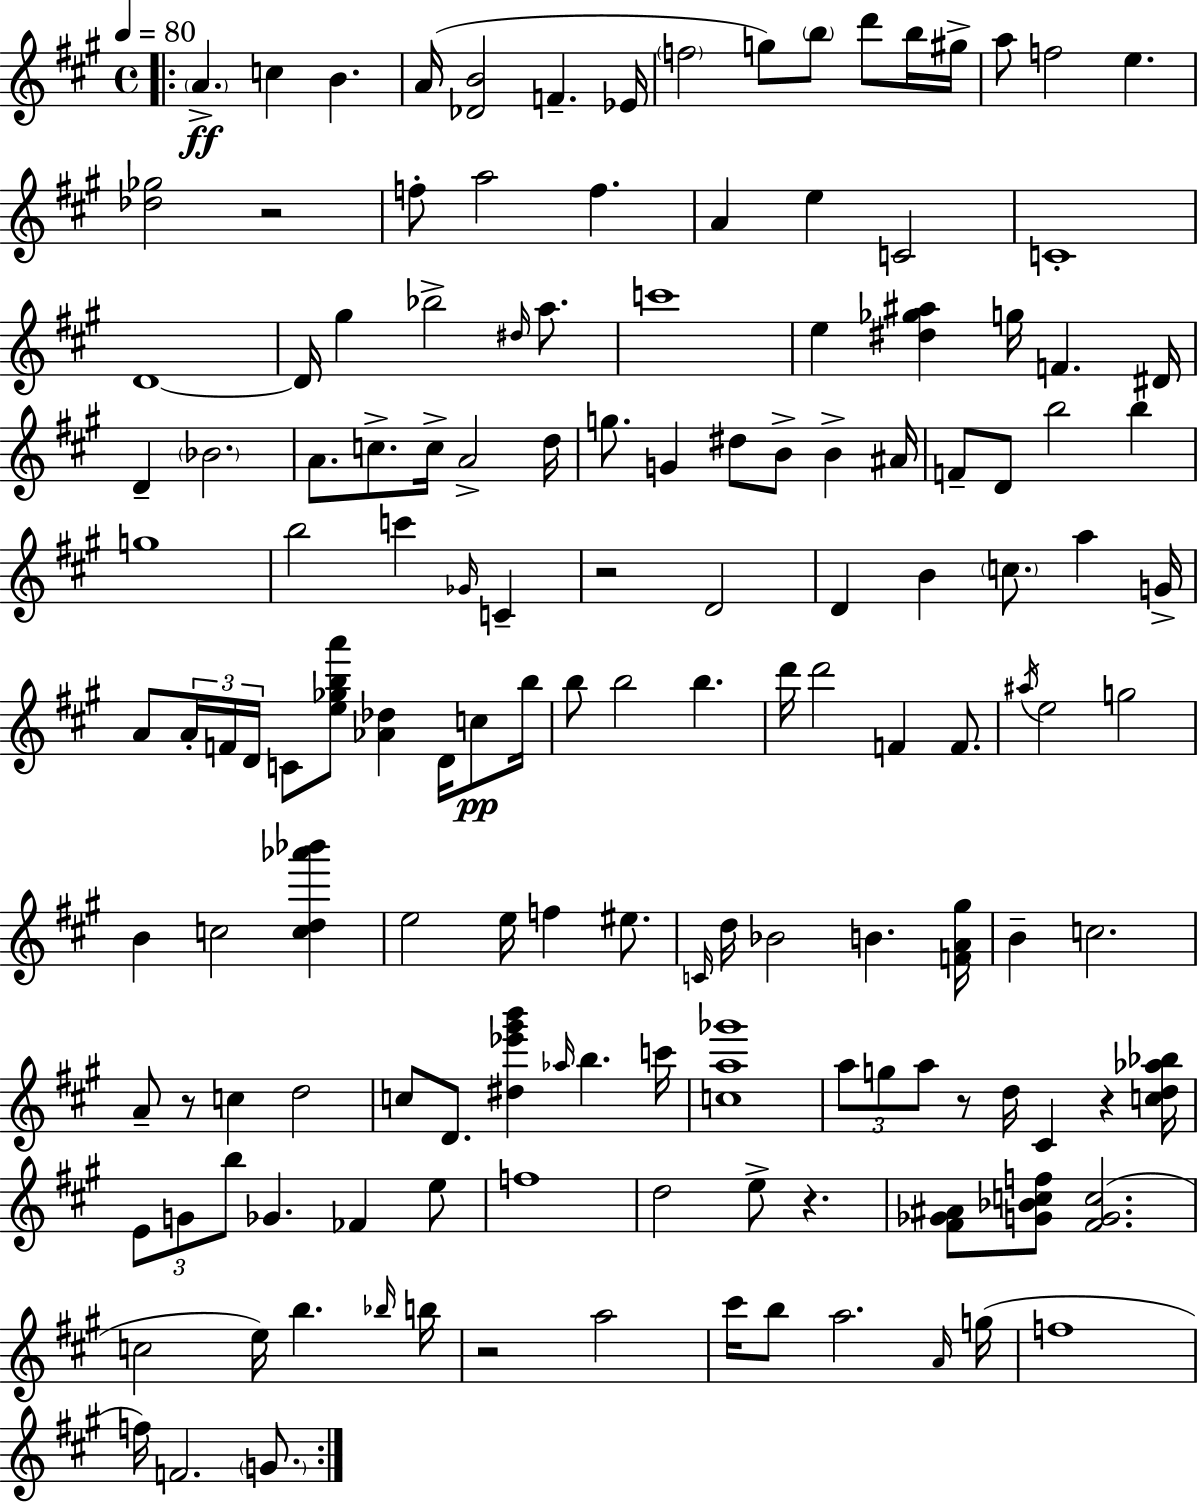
A4/q. C5/q B4/q. A4/s [Db4,B4]/h F4/q. Eb4/s F5/h G5/e B5/e D6/e B5/s G#5/s A5/e F5/h E5/q. [Db5,Gb5]/h R/h F5/e A5/h F5/q. A4/q E5/q C4/h C4/w D4/w D4/s G#5/q Bb5/h {D#5/s} A5/e. C6/w E5/q [D#5,Gb5,A#5]/q G5/s F4/q. D#4/s D4/q Bb4/h. A4/e. C5/e. C5/s A4/h D5/s G5/e. G4/q D#5/e B4/e B4/q A#4/s F4/e D4/e B5/h B5/q G5/w B5/h C6/q {Gb4/s} C4/q R/h D4/h D4/q B4/q C5/e. A5/q G4/s A4/e 3(A4/s F4/s D4/s) C4/e [E5,Gb5,B5,A6]/e [Ab4,Db5]/q D4/s C5/e B5/s B5/e B5/h B5/q. D6/s D6/h F4/q F4/e. {A#5/s} E5/h G5/h B4/q C5/h [C5,D5,Ab6,Bb6]/q E5/h E5/s F5/q E#5/e. {C4/s} D5/s Bb4/h B4/q. [F4,A4,G#5]/s B4/q C5/h. A4/e R/e C5/q D5/h C5/e D4/e. [D#5,Eb6,G#6,B6]/q {Ab5/s} B5/q. C6/s [C5,A5,Gb6]/w 3(A5/e G5/e A5/e) R/e D5/s C#4/q R/q [C5,D5,Ab5,Bb5]/s 3(E4/e G4/e B5/e) Gb4/q. Fb4/q E5/e F5/w D5/h E5/e R/q. [F#4,Gb4,A#4]/e [G4,Bb4,C5,F5]/e [F#4,G4,C5]/h. C5/h E5/s B5/q. {Bb5/s} B5/s R/h A5/h C#6/s B5/e A5/h. {A4/s} G5/s F5/w F5/s F4/h. G4/e.